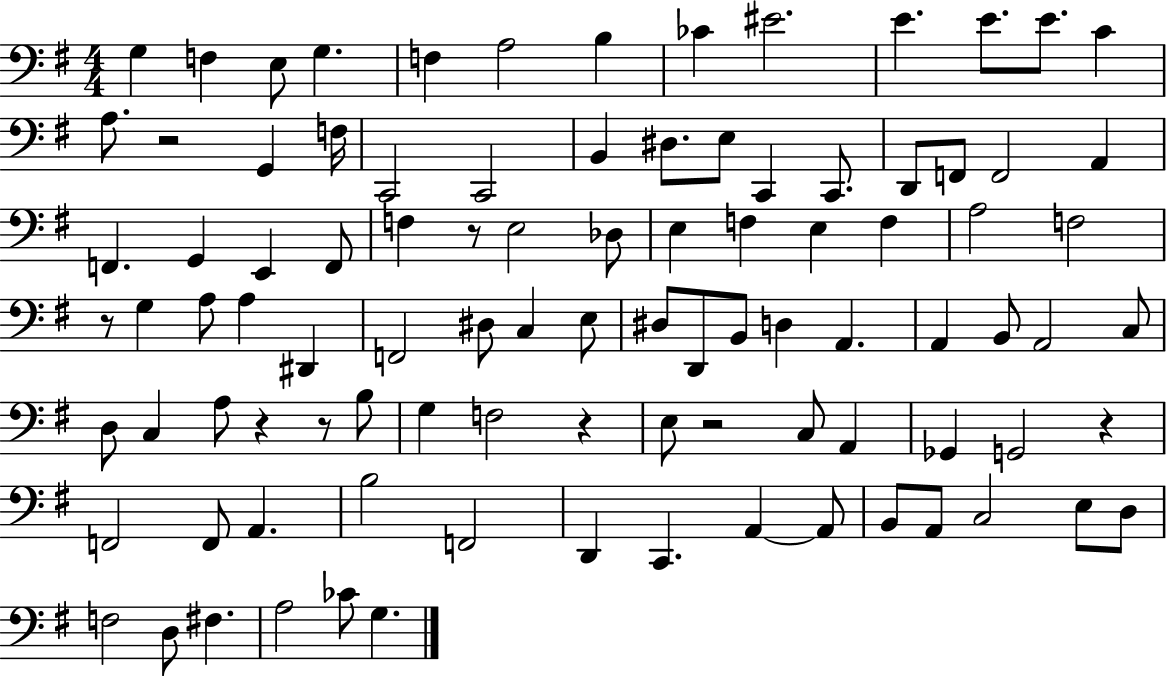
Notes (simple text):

G3/q F3/q E3/e G3/q. F3/q A3/h B3/q Cb4/q E#4/h. E4/q. E4/e. E4/e. C4/q A3/e. R/h G2/q F3/s C2/h C2/h B2/q D#3/e. E3/e C2/q C2/e. D2/e F2/e F2/h A2/q F2/q. G2/q E2/q F2/e F3/q R/e E3/h Db3/e E3/q F3/q E3/q F3/q A3/h F3/h R/e G3/q A3/e A3/q D#2/q F2/h D#3/e C3/q E3/e D#3/e D2/e B2/e D3/q A2/q. A2/q B2/e A2/h C3/e D3/e C3/q A3/e R/q R/e B3/e G3/q F3/h R/q E3/e R/h C3/e A2/q Gb2/q G2/h R/q F2/h F2/e A2/q. B3/h F2/h D2/q C2/q. A2/q A2/e B2/e A2/e C3/h E3/e D3/e F3/h D3/e F#3/q. A3/h Cb4/e G3/q.